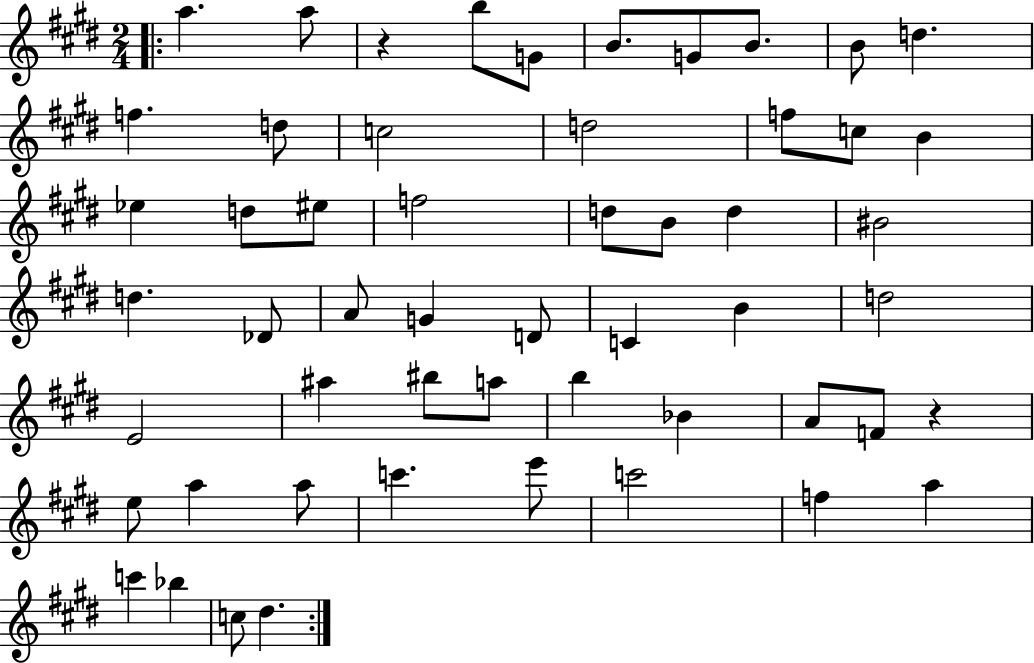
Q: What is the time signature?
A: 2/4